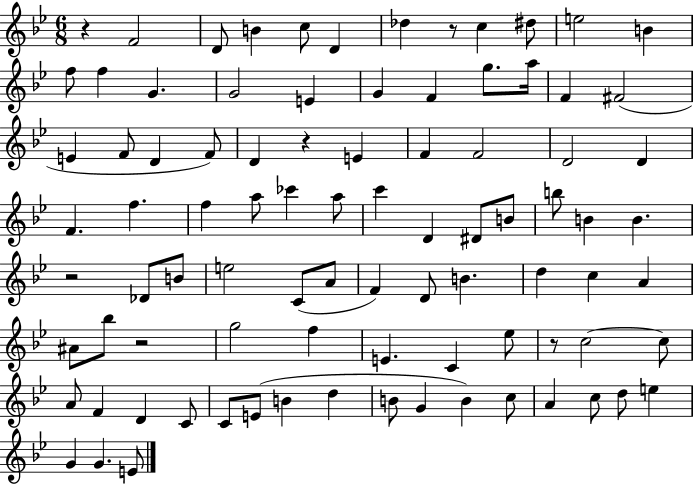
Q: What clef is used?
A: treble